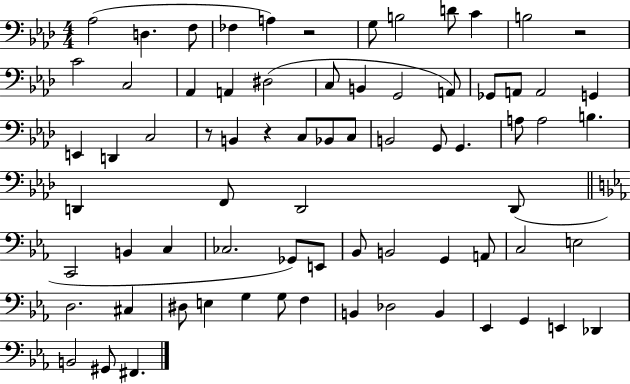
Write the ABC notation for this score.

X:1
T:
M:4/4
L:1/8
K:Ab clef=bass
(A,4 =D,3 F, | _F,2 =A,2) z4 | G, =B,4 =D C2 | =B,4 z4 |
C4 C,4 | A,,2 =A,,2 (^D,4 | C, =B,,2 G,,4 =A,,) | _G,, =A,, =A,,4 =G,,2 |
=E,,2 =D,,2 C,4 | z =B,,2 z2 C, _B,, C, | =B,,4 G,, G,,3 | =A, =A,4 =B,3 |
=D,,2 F,, =D,,4 (=D,, ||
K:Cm clef=bass
C,,4 =B,,2 C,2 | _C,6 _G,,) =E,, | B,, =B,,4 G,,2 =A,, | C,4 =E,4 |
D,6 ^C,2 | ^D, =E,2 G,2 G, F,2 | =B,,2 _D,4 =B,,2 | E,,2 G,,2 =E,,2 _D,,2 |
=B,,4 ^G,, ^F,,3 |]